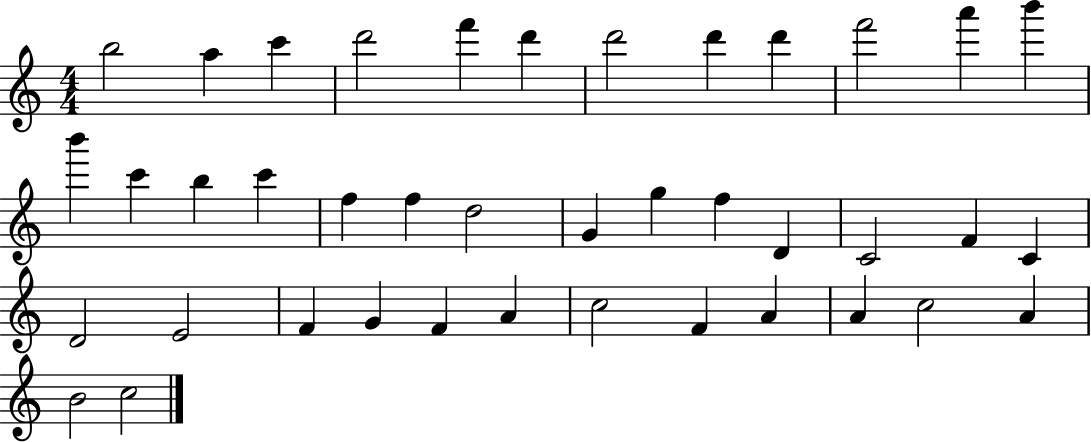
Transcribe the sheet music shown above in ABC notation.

X:1
T:
M:4/4
L:1/8
K:C
b4 a2 c'2 | d'4 f'2 d'2 | d'4 d'2 d'2 | f'4 a'2 b'2 |
b'2 c'2 b2 c'2 | f2 f2 d4 | G2 g2 f2 D2 | C4 F2 C2 |
D4 E4 | F2 G2 F2 A2 | c4 F2 A2 | A2 c4 A2 |
B4 c4 |]